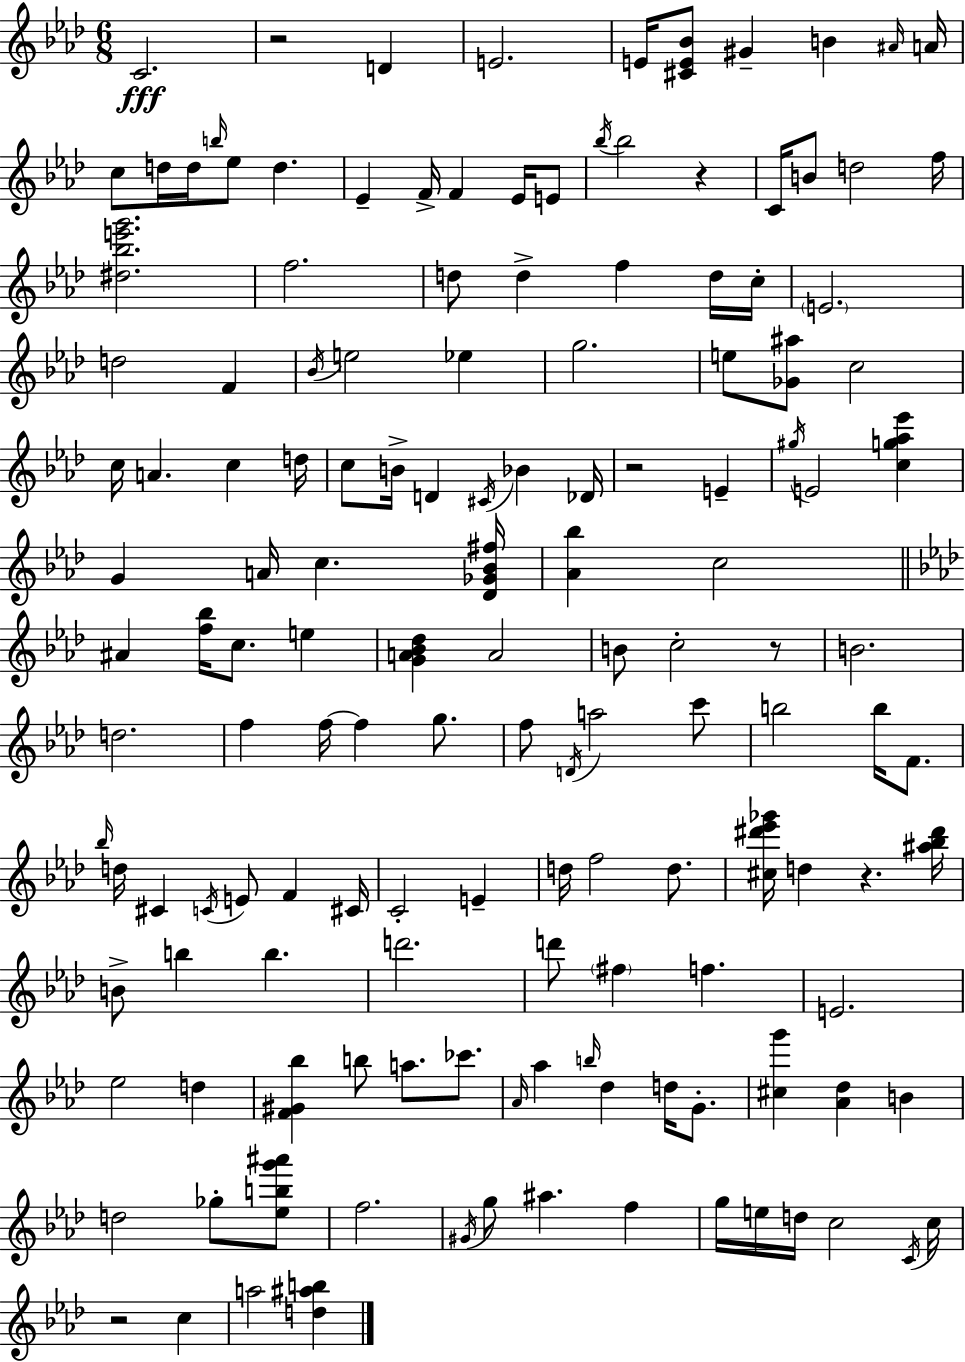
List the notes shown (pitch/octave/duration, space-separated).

C4/h. R/h D4/q E4/h. E4/s [C#4,E4,Bb4]/e G#4/q B4/q {A#4/s} A4/s C5/e D5/s D5/s {B5/s} Eb5/e D5/q. Eb4/q F4/s F4/q Eb4/s E4/e {Bb5/s} Bb5/h R/q C4/s B4/e D5/h F5/s [D#5,Bb5,E6,G6]/h. F5/h. D5/e D5/q F5/q D5/s C5/s E4/h. D5/h F4/q {Bb4/s} E5/h Eb5/q G5/h. E5/e [Gb4,A#5]/e C5/h C5/s A4/q. C5/q D5/s C5/e B4/s D4/q {C#4/s} Bb4/q Db4/s R/h E4/q {G#5/s} E4/h [C5,G5,Ab5,Eb6]/q G4/q A4/s C5/q. [Db4,Gb4,Bb4,F#5]/s [Ab4,Bb5]/q C5/h A#4/q [F5,Bb5]/s C5/e. E5/q [G4,A4,Bb4,Db5]/q A4/h B4/e C5/h R/e B4/h. D5/h. F5/q F5/s F5/q G5/e. F5/e {D4/s} A5/h C6/e B5/h B5/s F4/e. {Bb5/s} D5/s C#4/q {C4/s} E4/e F4/q C#4/s C4/h E4/q D5/s F5/h D5/e. [C#5,D#6,Eb6,Gb6]/s D5/q R/q. [A#5,Bb5,D#6]/s B4/e B5/q B5/q. D6/h. D6/e F#5/q F5/q. E4/h. Eb5/h D5/q [F4,G#4,Bb5]/q B5/e A5/e. Cb6/e. {Ab4/s} Ab5/q {B5/s} Db5/q D5/s G4/e. [C#5,G6]/q [Ab4,Db5]/q B4/q D5/h Gb5/e [Eb5,B5,G6,A#6]/e F5/h. {G#4/s} G5/e A#5/q. F5/q G5/s E5/s D5/s C5/h {C4/s} C5/s R/h C5/q A5/h [D5,A#5,B5]/q